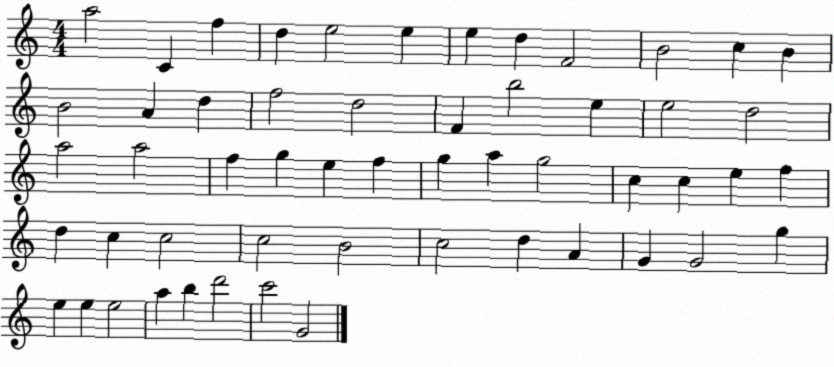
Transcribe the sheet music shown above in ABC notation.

X:1
T:
M:4/4
L:1/8
K:C
a4 C2 f2 | d2 e4 e2 | e2 d2 F4 | B4 c2 B2 |
B4 A2 d2 | f4 d4 | F2 b4 e2 | e4 d4 |
a4 a4 | f2 g2 e2 f2 | g2 a2 g4 | c2 c2 e2 f2 |
d2 c2 c4 | c4 B4 | c4 d2 A2 | G2 G4 g2 |
e2 e2 e4 | a2 b2 d'4 | c'4 G4 |]